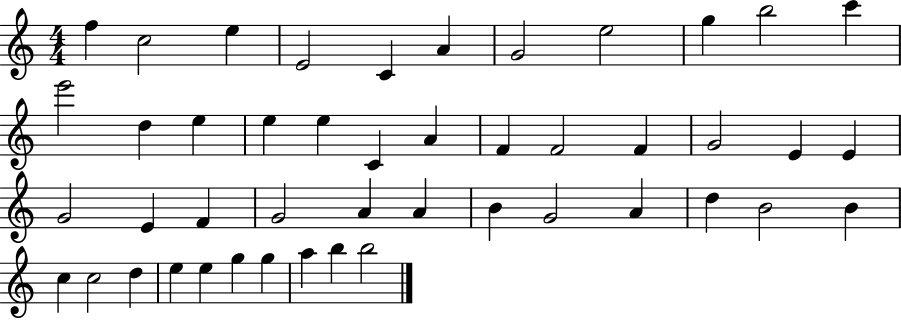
F5/q C5/h E5/q E4/h C4/q A4/q G4/h E5/h G5/q B5/h C6/q E6/h D5/q E5/q E5/q E5/q C4/q A4/q F4/q F4/h F4/q G4/h E4/q E4/q G4/h E4/q F4/q G4/h A4/q A4/q B4/q G4/h A4/q D5/q B4/h B4/q C5/q C5/h D5/q E5/q E5/q G5/q G5/q A5/q B5/q B5/h